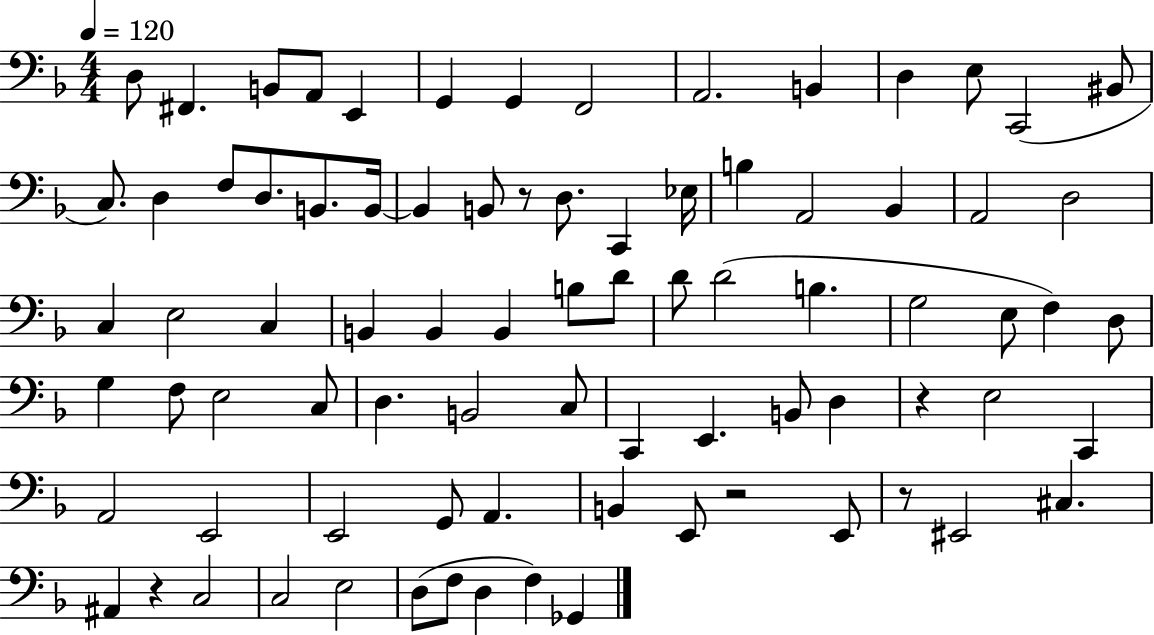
X:1
T:
M:4/4
L:1/8
Q:1/4=120
K:F clef=bass
D, ^F,,3 =B,, A,, E,,2 | G,,2 G,,2 F,,4 | A,,6 =B,,2 | D,2 E, (C,,4 ^B,, |
C,3/2) D,2 F, D,3/2 =B,,3/2 =B,,/2- | =B,,2 =B,, z D,3/2 C,,2 _E,/2 | =B,2 A,,4 _B,,2 | A,,4 D,4 |
C,2 E,4 C,2 | =B,,2 =B,,2 =B,,2 =B, D | D (D4 =B,3 | G,4 E, F,2) D, |
G,2 F, E,4 C, | D,3 =B,,4 C, | C,,2 E,,3 =B,, D,2 | z2 E,4 C,,2 |
A,,4 E,,4 | E,,4 G,, A,,3 | =B,,2 E,, z4 E,, | z ^E,,4 ^C,3 |
^A,,2 z2 C,4 | C,4 E,4 | (D, F, D,2 F,2) _G,,2 |]